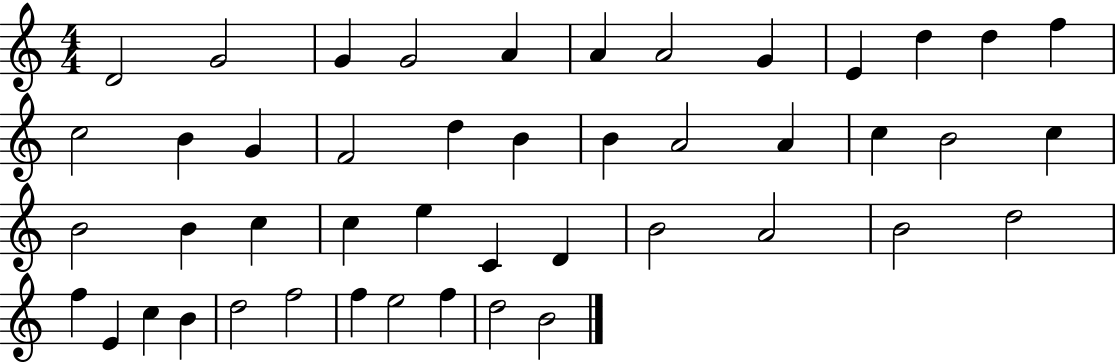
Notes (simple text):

D4/h G4/h G4/q G4/h A4/q A4/q A4/h G4/q E4/q D5/q D5/q F5/q C5/h B4/q G4/q F4/h D5/q B4/q B4/q A4/h A4/q C5/q B4/h C5/q B4/h B4/q C5/q C5/q E5/q C4/q D4/q B4/h A4/h B4/h D5/h F5/q E4/q C5/q B4/q D5/h F5/h F5/q E5/h F5/q D5/h B4/h